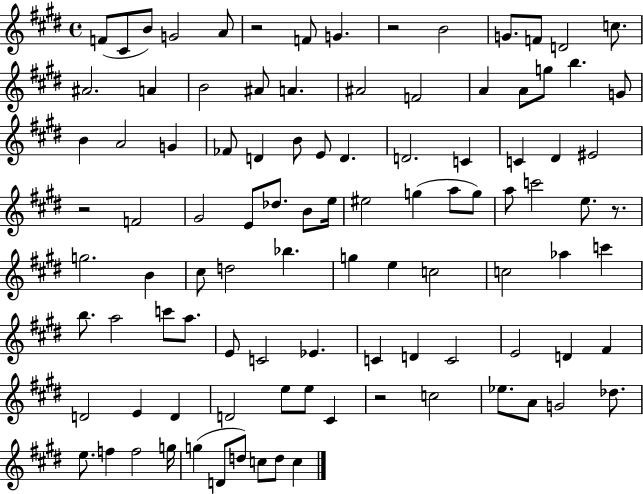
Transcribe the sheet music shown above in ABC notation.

X:1
T:
M:C
L:1/8
K:E
(=F C B) =G4 A | z4 =F =G3 | z4 B4 | =G3/2 =F =D4 =c3/2 |
^A6 =A2 | B4 ^A =A3 | ^A4 =F4 | A2 A =g b3 =G |
B2 A4 =G2 | _F =D2 B E =D3 | =D6 =C2 | =C2 D2 ^E4 |
z4 =F4 | G4 E _d3/2 B e/2 | ^e4 (=g2 a =g) | a =c'4 e3/2 z3/2 |
=g6 B2 | c =d4 _b3 | =g2 e2 =c4 | =c4 _a2 =c'2 |
b3/2 a4 =c' a3/2 | E =C4 _E3 | =C2 =D2 =C4 | E4 =D2 F2 |
=D4 E2 =D2 | =D4 e e C2 | z4 =c4 | _e3/2 A =G4 _d3/2 |
e3/2 =f2 =f4 =g/2 | (=g2 =D =d) =c =d =c2 |]